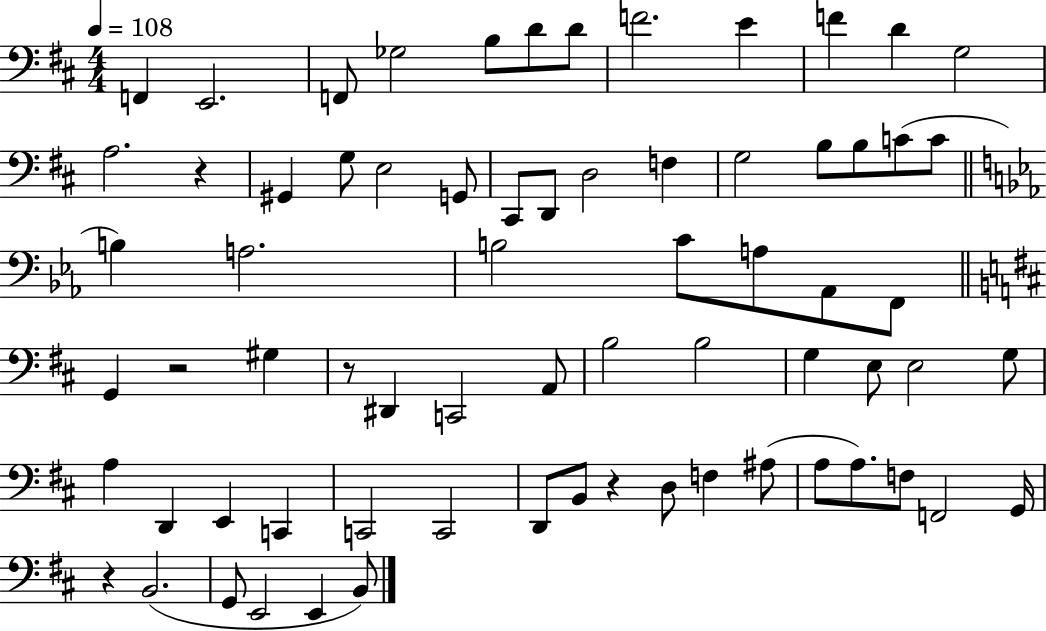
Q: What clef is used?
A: bass